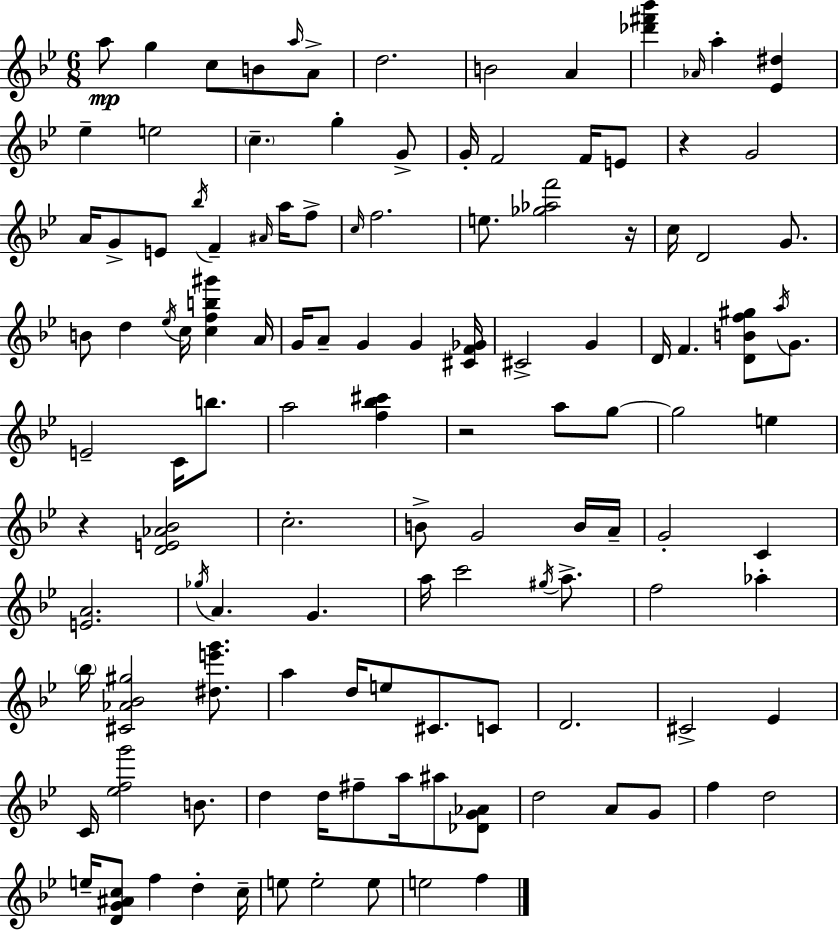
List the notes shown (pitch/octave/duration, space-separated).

A5/e G5/q C5/e B4/e {A5/s} A4/e D5/h. B4/h A4/q [Db6,F#6,Bb6]/q {Ab4/s} A5/q [Eb4,D#5]/q Eb5/q E5/h C5/q. G5/q G4/e G4/s F4/h F4/s E4/e R/q G4/h A4/s G4/e E4/e {Bb5/s} F4/q {A#4/s} A5/s F5/e {C5/s} F5/h. E5/e. [Gb5,Ab5,F6]/h R/s C5/s D4/h G4/e. B4/e D5/q {Eb5/s} C5/s [C5,F5,B5,G#6]/q A4/s G4/s A4/e G4/q G4/q [C#4,F4,Gb4]/s C#4/h G4/q D4/s F4/q. [D4,B4,F5,G#5]/e {A5/s} G4/e. E4/h C4/s B5/e. A5/h [F5,Bb5,C#6]/q R/h A5/e G5/e G5/h E5/q R/q [D4,E4,Ab4,Bb4]/h C5/h. B4/e G4/h B4/s A4/s G4/h C4/q [E4,A4]/h. {Gb5/s} A4/q. G4/q. A5/s C6/h {G#5/s} A5/e. F5/h Ab5/q Bb5/s [C#4,Ab4,Bb4,G#5]/h [D#5,E6,G6]/e. A5/q D5/s E5/e C#4/e. C4/e D4/h. C#4/h Eb4/q C4/s [Eb5,F5,G6]/h B4/e. D5/q D5/s F#5/e A5/s A#5/e [Db4,G4,Ab4]/e D5/h A4/e G4/e F5/q D5/h E5/s [D4,G4,A#4,C5]/e F5/q D5/q C5/s E5/e E5/h E5/e E5/h F5/q